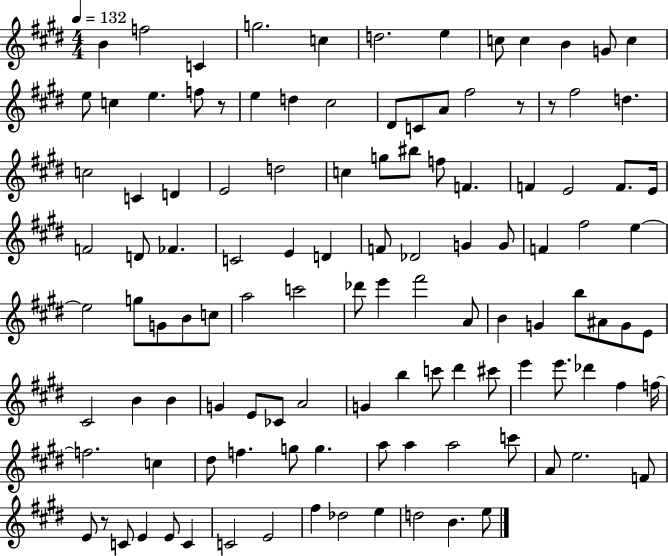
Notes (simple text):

B4/q F5/h C4/q G5/h. C5/q D5/h. E5/q C5/e C5/q B4/q G4/e C5/q E5/e C5/q E5/q. F5/e R/e E5/q D5/q C#5/h D#4/e C4/e A4/e F#5/h R/e R/e F#5/h D5/q. C5/h C4/q D4/q E4/h D5/h C5/q G5/e B#5/e F5/e F4/q. F4/q E4/h F4/e. E4/s F4/h D4/e Fb4/q. C4/h E4/q D4/q F4/e Db4/h G4/q G4/e F4/q F#5/h E5/q E5/h G5/e G4/e B4/e C5/e A5/h C6/h Db6/e E6/q F#6/h A4/e B4/q G4/q B5/e A#4/e G4/e E4/e C#4/h B4/q B4/q G4/q E4/e Cb4/e A4/h G4/q B5/q C6/e D#6/q C#6/e E6/q E6/e. Db6/q F#5/q F5/s F5/h. C5/q D#5/e F5/q. G5/e G5/q. A5/e A5/q A5/h C6/e A4/e E5/h. F4/e E4/e R/e C4/e E4/q E4/e C4/q C4/h E4/h F#5/q Db5/h E5/q D5/h B4/q. E5/e